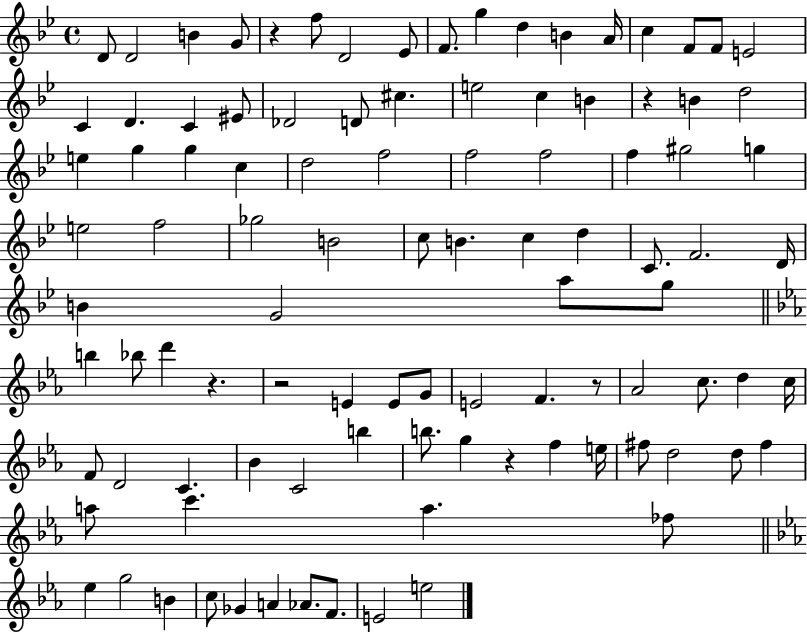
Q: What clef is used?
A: treble